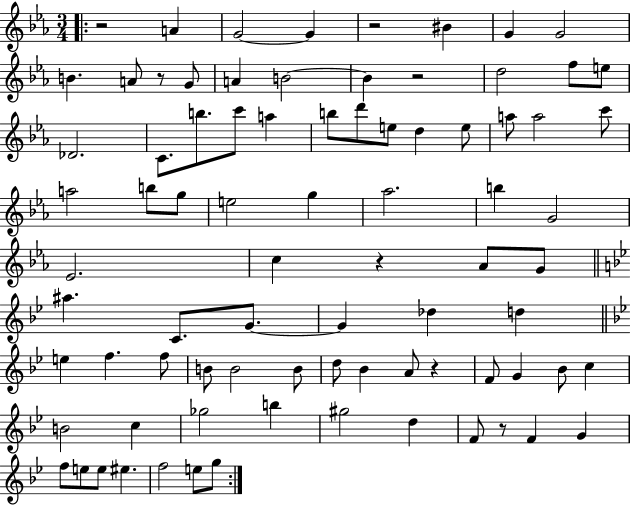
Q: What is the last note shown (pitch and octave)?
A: G5